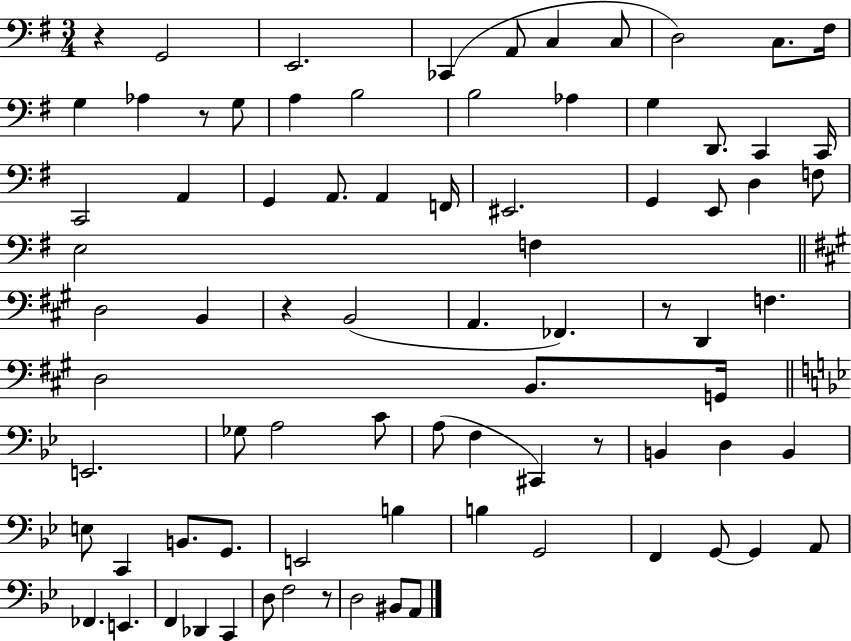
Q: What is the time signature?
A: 3/4